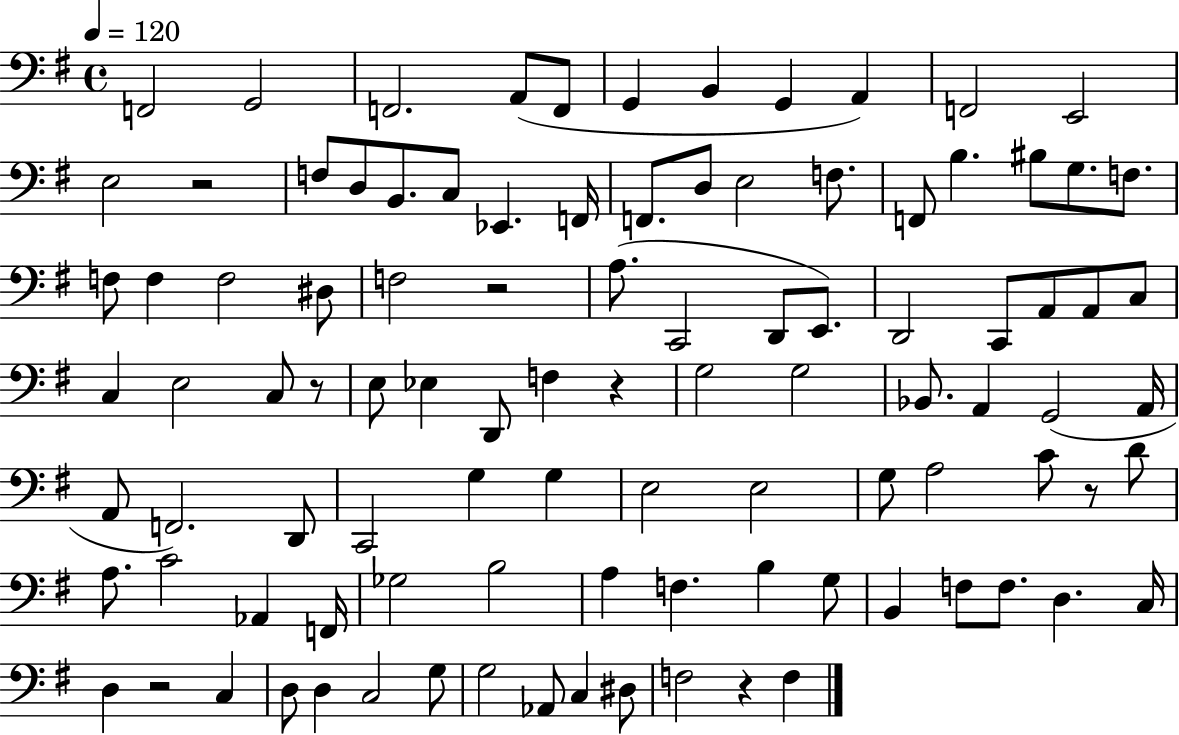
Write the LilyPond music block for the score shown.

{
  \clef bass
  \time 4/4
  \defaultTimeSignature
  \key g \major
  \tempo 4 = 120
  f,2 g,2 | f,2. a,8( f,8 | g,4 b,4 g,4 a,4) | f,2 e,2 | \break e2 r2 | f8 d8 b,8. c8 ees,4. f,16 | f,8. d8 e2 f8. | f,8 b4. bis8 g8. f8. | \break f8 f4 f2 dis8 | f2 r2 | a8.( c,2 d,8 e,8.) | d,2 c,8 a,8 a,8 c8 | \break c4 e2 c8 r8 | e8 ees4 d,8 f4 r4 | g2 g2 | bes,8. a,4 g,2( a,16 | \break a,8 f,2.) d,8 | c,2 g4 g4 | e2 e2 | g8 a2 c'8 r8 d'8 | \break a8. c'2 aes,4 f,16 | ges2 b2 | a4 f4. b4 g8 | b,4 f8 f8. d4. c16 | \break d4 r2 c4 | d8 d4 c2 g8 | g2 aes,8 c4 dis8 | f2 r4 f4 | \break \bar "|."
}